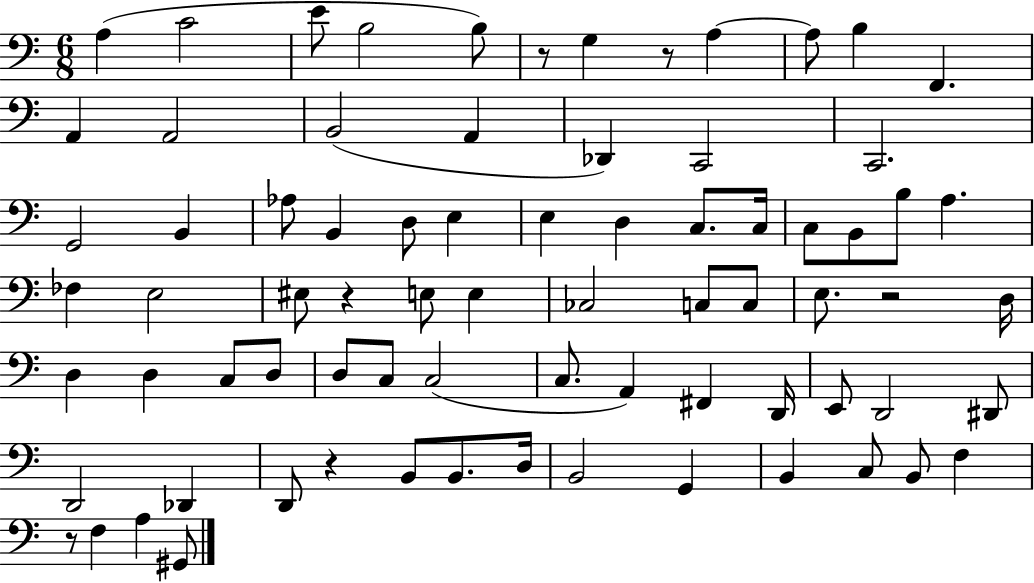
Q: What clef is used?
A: bass